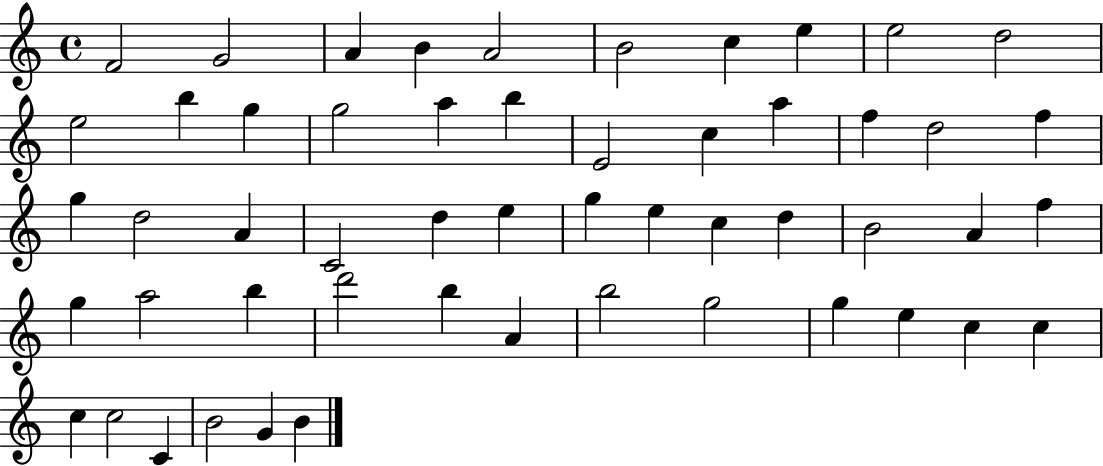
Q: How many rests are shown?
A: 0